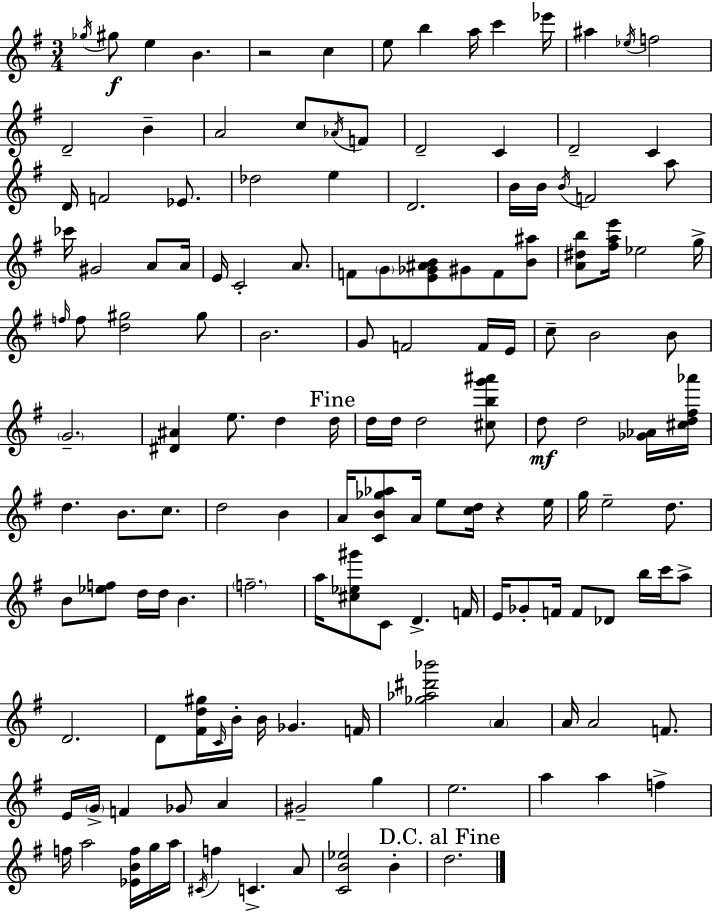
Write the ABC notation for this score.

X:1
T:
M:3/4
L:1/8
K:G
{/_g/2} !f!^g e2 B3 | z4 c2 | e b2 a/2 c'2 _e'/2 | ^a2 {/_e/2} =f4 |
!tenuto!D4 !tenuto!B2 | A4 c {/_A/2} =F | !tenuto!D4 C2 | !tenuto!D4 C2 |
D/2 =F4 _E3/2 | _d4 e2 | D6 | B/2 B/2 {/B/2} =F4 a |
_c'/2 ^G4 A A/2 | E/2 .C4 A3/2 | =F G [E_G^AB] ^G =F [B^a] | [A^db] [fae']/2 _e4 !accent!g/2 |
{=f/2} =f [d^g]4 ^g | B6 | G =F4 =F/2 E/2 | !tenuto!c B4 B |
!tenuto!G6 | [^D^A]2 e3/2 =d2 =d/2 "^Fine"| d/2 d/2 d4 [^cbg'^a'] | !mf!d d4 [_G_A]/2 [^cdf_a']/2 |
d3 B3/2 c3/2 | d4 B2 | A/2 [CB_g_a] =A/2 e [cd]/2 z2 e/2 | g/2 !tenuto!e4 d3/2 |
B [_e=f] d/2 d/2 B3 | !tenuto!=f6 | a/2 [^c_e^g'] =C !accent!D3 =F/2 | E/2 ._G =F/2 =F _D b/2 c'/2 !accent!a |
D6 | D [Fd^g]/2 {C/2} .B/2 B/2 _G3 =F/2 | [_g_a^d'_b']4 =A2 | A/2 A4 =F3/2 |
E/2 !accent!G/2 =F2 _G A2 | !tenuto!^G4 =g2 | e6 | a2 a2 !accent!=f2 |
=f/2 a4 [_EB=f]/2 g/2 a/2 | {/^C/2} =f2 !accent!=C3 A | [CB_e]4 .B2 | d6 "^D.C. al Fine"|]